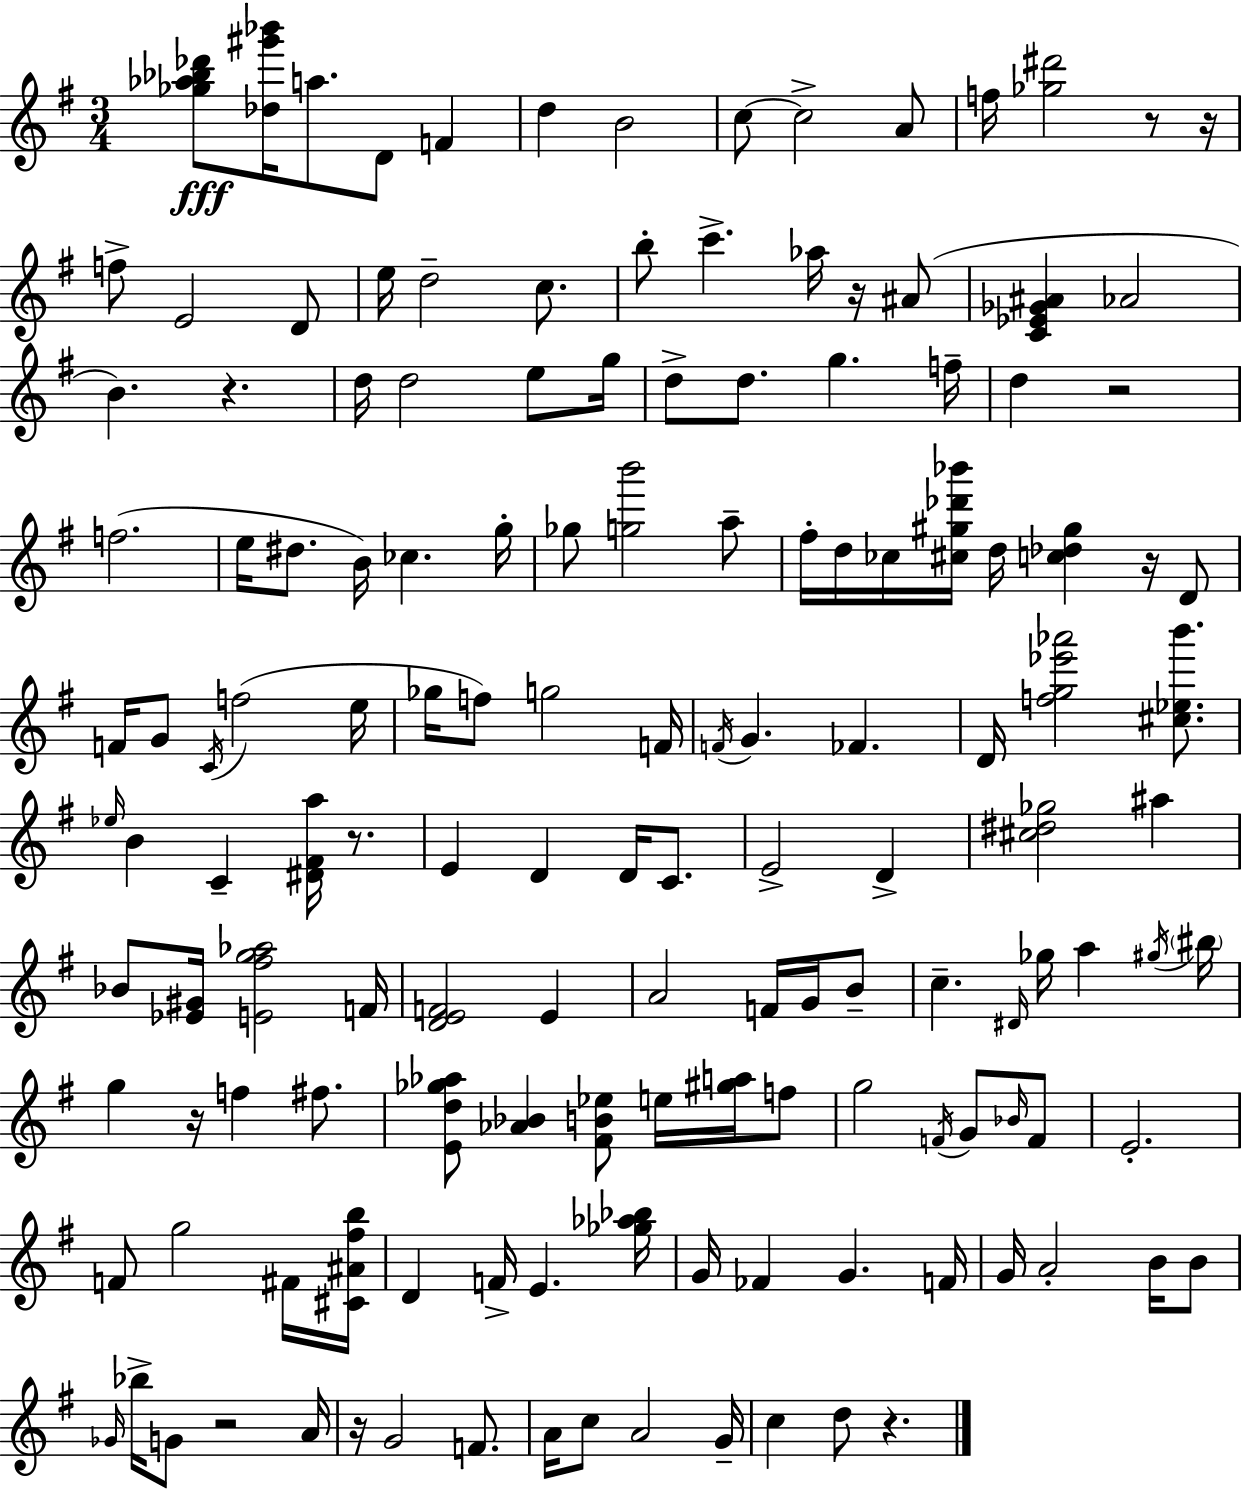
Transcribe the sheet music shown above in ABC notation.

X:1
T:
M:3/4
L:1/8
K:G
!fff![_g_a_b_d'] [_d^g'_b']/2 =a3/2 =D =F2 | d2 B4 | c- !accent!c4 A | =f/2 [_g^d']4 z z/2 |
!accent!=f E4 D | e/2 !tenuto!d4 c3/2 | .b !accent!c'3 _a/2 z/2 (^A | [C_E_G^A]2 _A4 |
B3) z3 | d/2 d4 e g/2 | !accent!d d3/2 g3 !tenuto!=f/2 | d2 z4 |
(=f6 | e/2 ^d3/2 B/2) _c3 .g/2 | _g [=gb']4 !tenuto!a | .f/2 d/2 _c/2 [^c^g_d'_b']/2 =d/2 [=c_d^g]2 z/2 =D |
=F/2 G {/C/2} (=f4 e/2 | _g/2 =f) =g4 =F/2 | {/=F/2} G3 _F3 | D/2 [=fg_e'_a']4 [^c_eb']3/2 |
{_e/2} B2 !tenuto!C2 [^DFa]/2 z3/2 | E2 D2 D/2 C3/2 | !accent!E4 !accent!D2 | [^c^d_g]4 ^a2 |
_B [_E^G]/2 [=Ef=g_a]4 =F/2 | [DE=F]4 E2 | A4 =F/2 G/2 !tenuto!B | !tenuto!c3 {^D/2} _g/2 a2 {/^g/2} ^b/2 |
g2 z/2 =f2 ^f3/2 | [Ed_g_a] [_A_B]2 [F=B_e] =e/2 [^g=a]/2 =f | g4 {/=F/2} G {_B/2} =F | .E6 |
=F g4 ^F/2 [^C^A^fb]/2 | D2 !accent!=F/2 E3 [_g_a_b]/2 | G/2 _F2 G3 =F/2 | G/2 .A4 B/2 B |
{_G/2} !accent!_b/2 =G z4 A/2 | z/2 G4 =F3/2 | A/2 c A4 !tenuto!G/2 | c2 d z3 |]